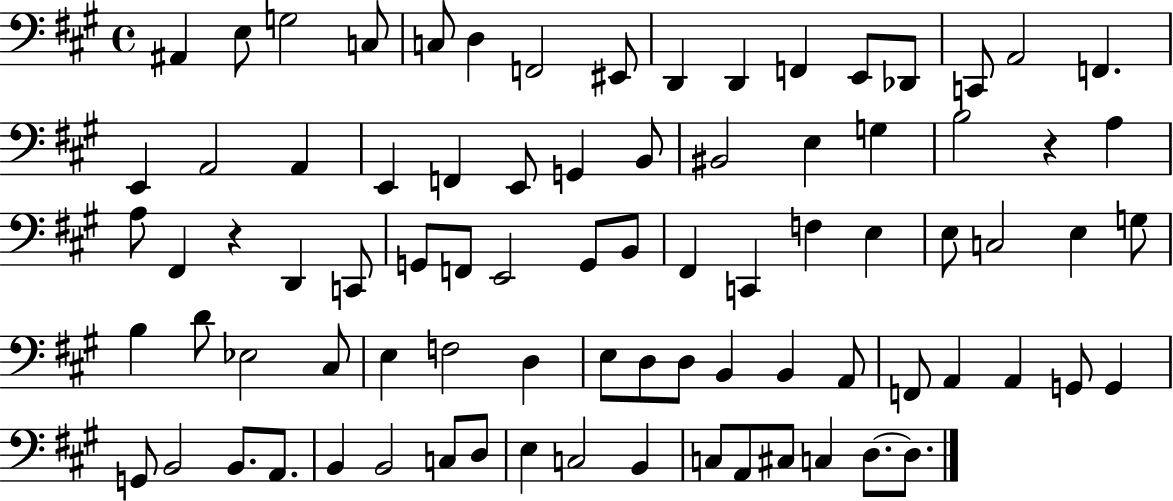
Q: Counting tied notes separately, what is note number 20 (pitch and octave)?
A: E2